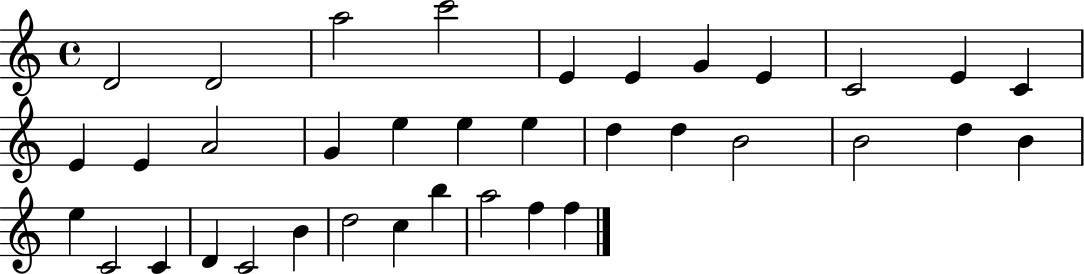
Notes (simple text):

D4/h D4/h A5/h C6/h E4/q E4/q G4/q E4/q C4/h E4/q C4/q E4/q E4/q A4/h G4/q E5/q E5/q E5/q D5/q D5/q B4/h B4/h D5/q B4/q E5/q C4/h C4/q D4/q C4/h B4/q D5/h C5/q B5/q A5/h F5/q F5/q